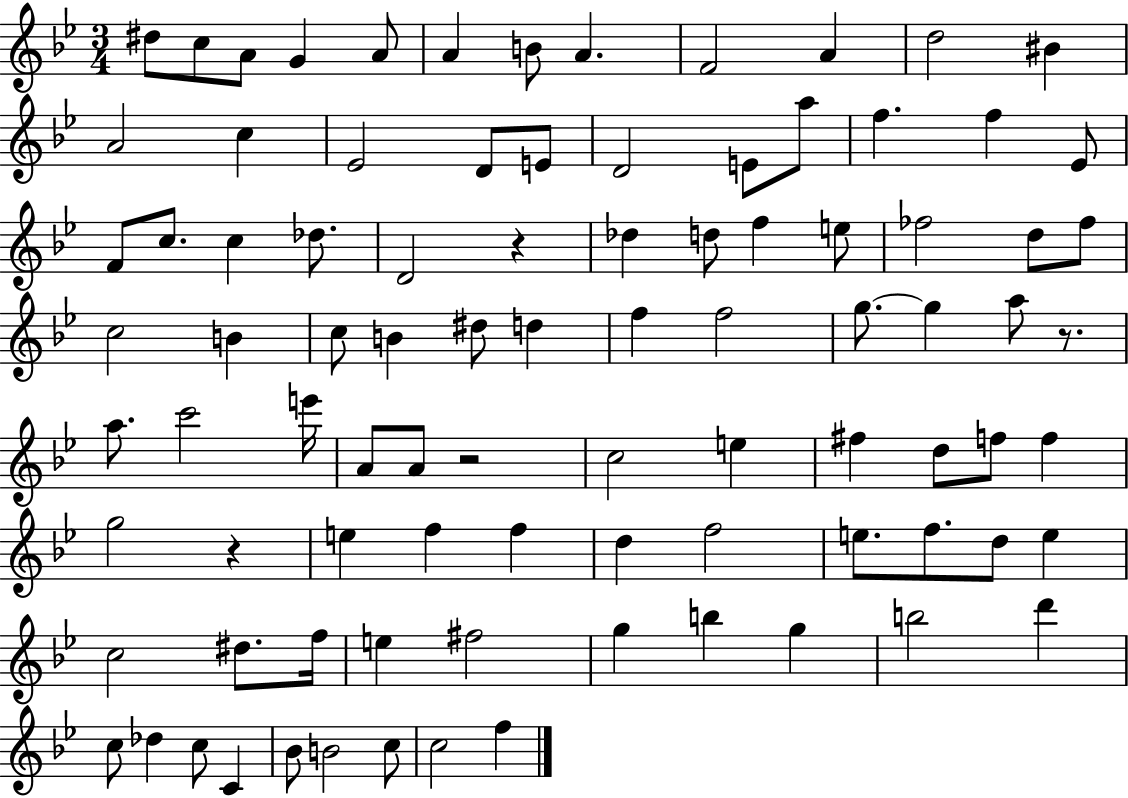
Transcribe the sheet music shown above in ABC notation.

X:1
T:
M:3/4
L:1/8
K:Bb
^d c A G2 A | A2 =B A3 | F4 A2 | d4 ^B2 |
A4 c2 | E4 D =E | D4 =E a | f3 f2 E |
F c3/2 c2 _d3/2 | D4 z2 | _d2 =d f2 =e | _f4 d _f |
c4 =B2 | c =B2 ^d =d2 | f2 f4 | g3/2- g2 a z3/2 |
a3/2 c'4 =e'/2 | A A z4 | c4 =e2 | ^f2 d =f =f2 |
g4 z2 | =e2 f2 f2 | d2 f4 | =e3/2 f3/2 d =e2 |
c4 ^d3/2 f/2 | =e2 ^f4 | g2 =b2 g2 | =b4 d'2 |
c _d2 c C2 | B =B4 c | c4 f2 |]